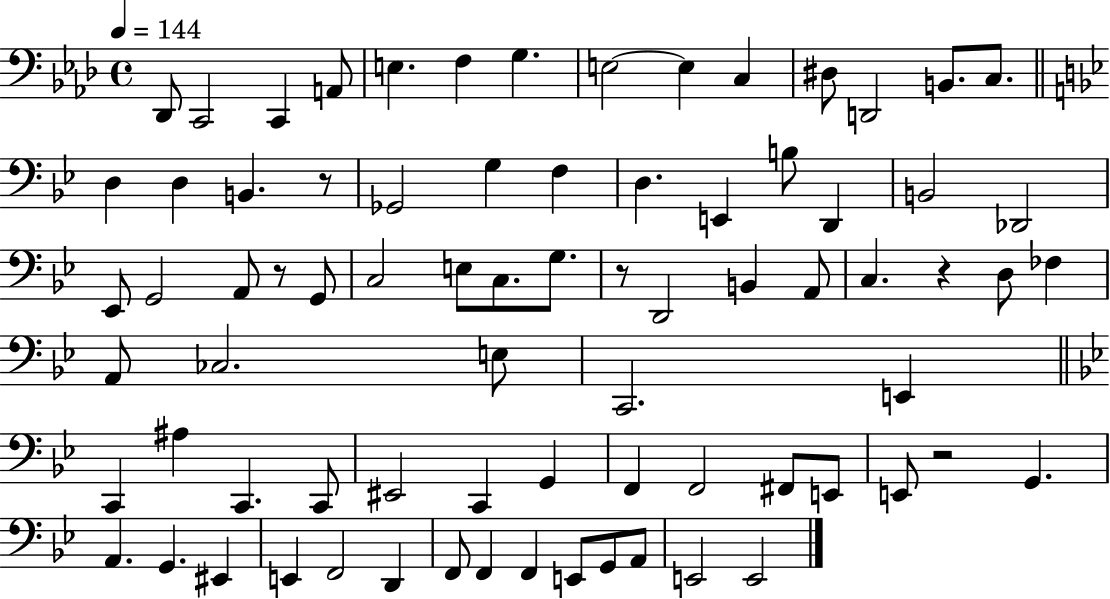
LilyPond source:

{
  \clef bass
  \time 4/4
  \defaultTimeSignature
  \key aes \major
  \tempo 4 = 144
  des,8 c,2 c,4 a,8 | e4. f4 g4. | e2~ e4 c4 | dis8 d,2 b,8. c8. | \break \bar "||" \break \key bes \major d4 d4 b,4. r8 | ges,2 g4 f4 | d4. e,4 b8 d,4 | b,2 des,2 | \break ees,8 g,2 a,8 r8 g,8 | c2 e8 c8. g8. | r8 d,2 b,4 a,8 | c4. r4 d8 fes4 | \break a,8 ces2. e8 | c,2. e,4 | \bar "||" \break \key bes \major c,4 ais4 c,4. c,8 | eis,2 c,4 g,4 | f,4 f,2 fis,8 e,8 | e,8 r2 g,4. | \break a,4. g,4. eis,4 | e,4 f,2 d,4 | f,8 f,4 f,4 e,8 g,8 a,8 | e,2 e,2 | \break \bar "|."
}